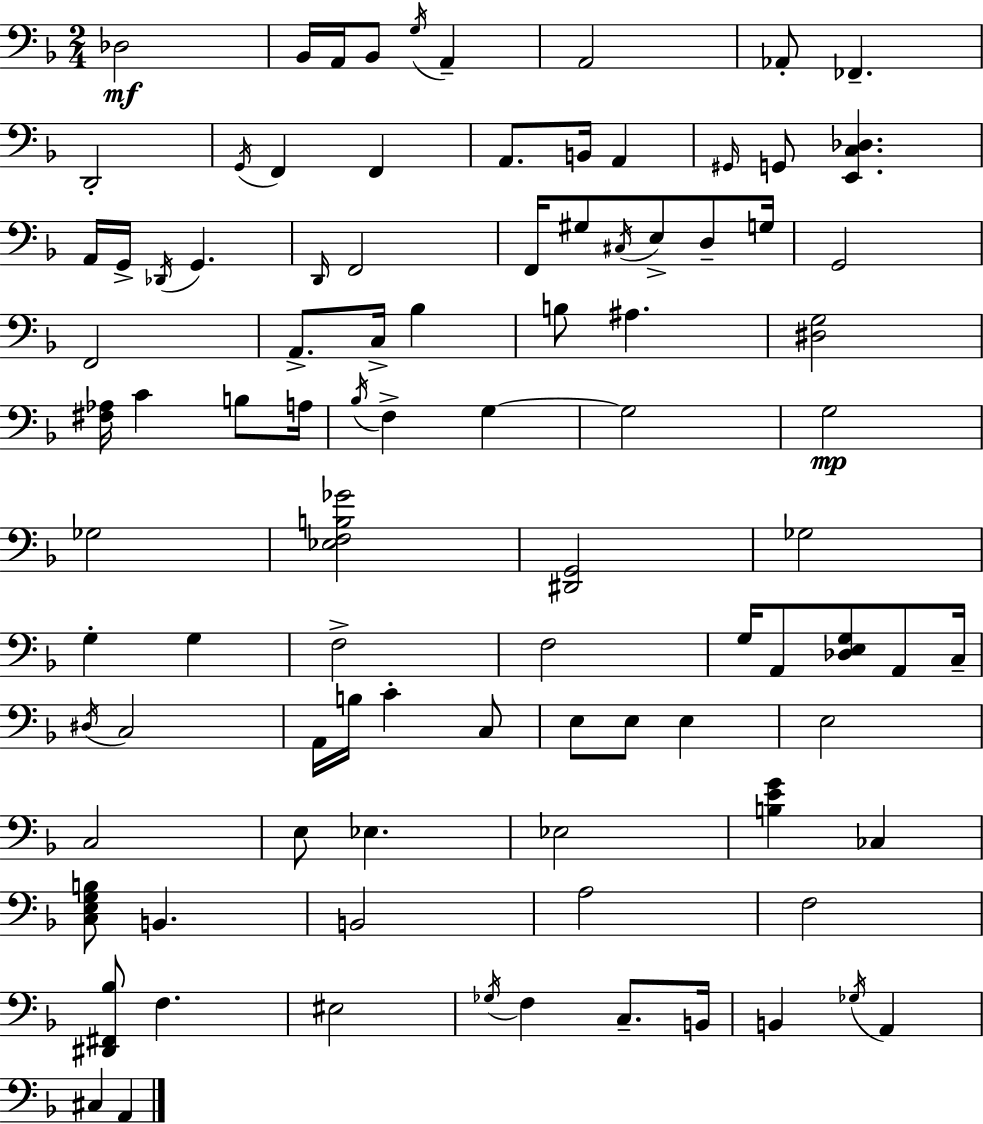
Db3/h Bb2/s A2/s Bb2/e {G3/s} A2/q A2/h Ab2/e Fb2/q. D2/h {G2/s} F2/q F2/q A2/e. B2/s A2/q {G#2/s} G2/e [E2,C3,Db3]/q. A2/s G2/s {Db2/s} G2/q. {D2/s} F2/h F2/s G#3/e {C#3/s} E3/e D3/e G3/s G2/h F2/h A2/e. C3/s Bb3/q B3/e A#3/q. [D#3,G3]/h [F#3,Ab3]/s C4/q B3/e A3/s {Bb3/s} F3/q G3/q G3/h G3/h Gb3/h [Eb3,F3,B3,Gb4]/h [D#2,G2]/h Gb3/h G3/q G3/q F3/h F3/h G3/s A2/e [Db3,E3,G3]/e A2/e C3/s {D#3/s} C3/h A2/s B3/s C4/q C3/e E3/e E3/e E3/q E3/h C3/h E3/e Eb3/q. Eb3/h [B3,E4,G4]/q Cb3/q [C3,E3,G3,B3]/e B2/q. B2/h A3/h F3/h [D#2,F#2,Bb3]/e F3/q. E#3/h {Gb3/s} F3/q C3/e. B2/s B2/q {Gb3/s} A2/q C#3/q A2/q